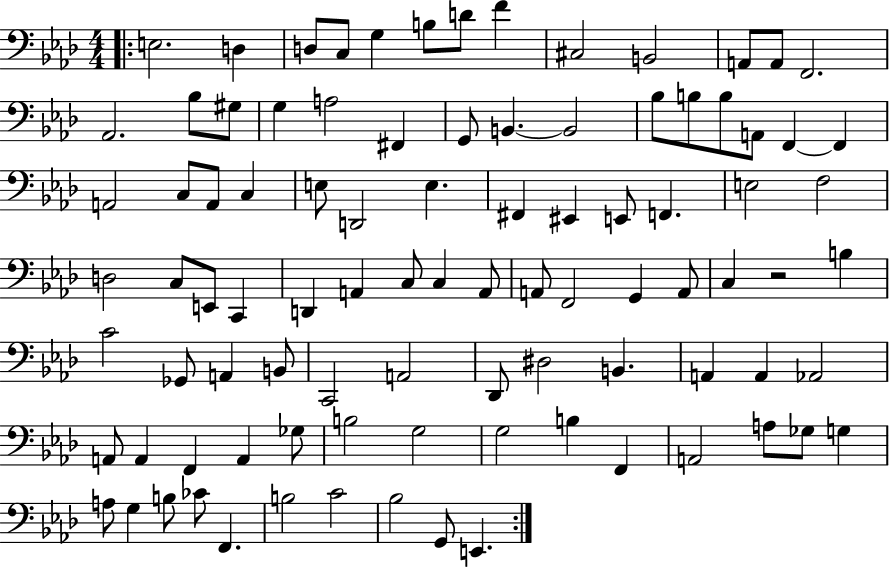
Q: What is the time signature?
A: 4/4